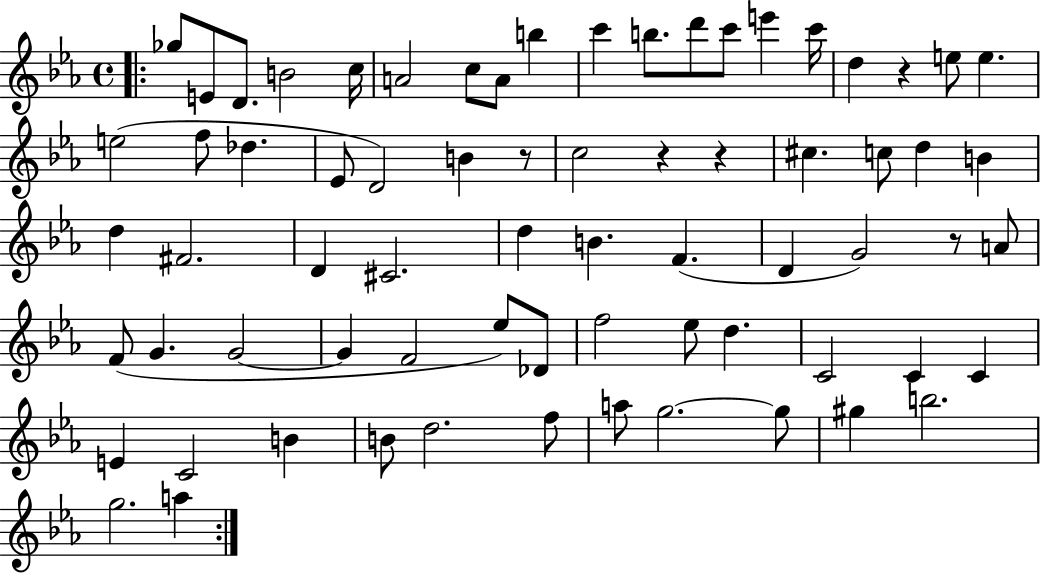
Gb5/e E4/e D4/e. B4/h C5/s A4/h C5/e A4/e B5/q C6/q B5/e. D6/e C6/e E6/q C6/s D5/q R/q E5/e E5/q. E5/h F5/e Db5/q. Eb4/e D4/h B4/q R/e C5/h R/q R/q C#5/q. C5/e D5/q B4/q D5/q F#4/h. D4/q C#4/h. D5/q B4/q. F4/q. D4/q G4/h R/e A4/e F4/e G4/q. G4/h G4/q F4/h Eb5/e Db4/e F5/h Eb5/e D5/q. C4/h C4/q C4/q E4/q C4/h B4/q B4/e D5/h. F5/e A5/e G5/h. G5/e G#5/q B5/h. G5/h. A5/q